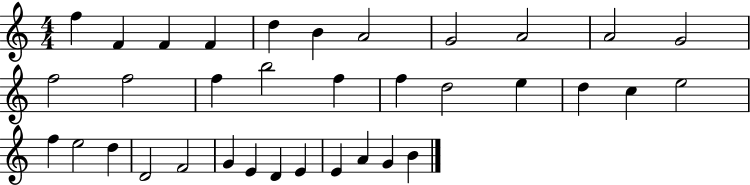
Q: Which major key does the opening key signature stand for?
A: C major